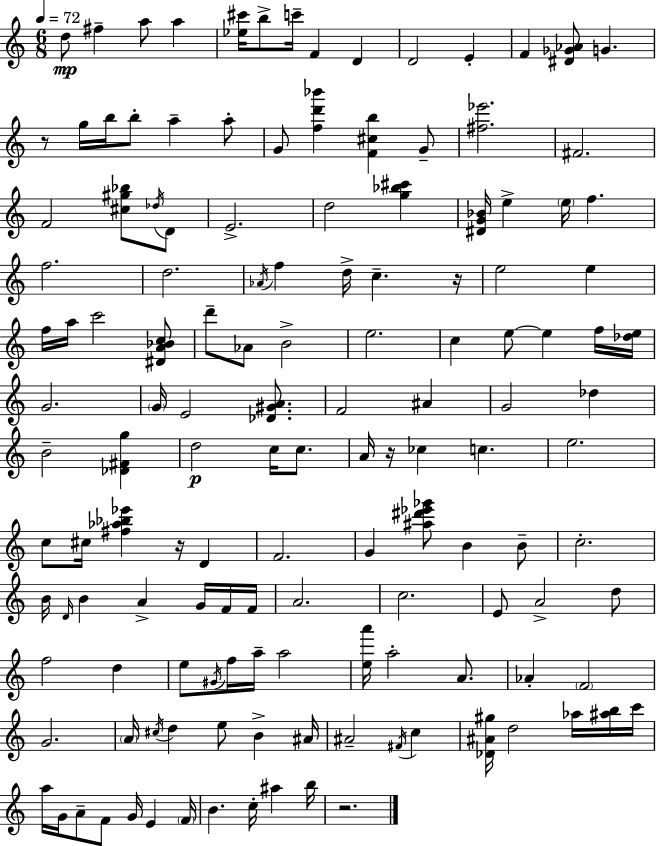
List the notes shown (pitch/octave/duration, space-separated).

D5/e F#5/q A5/e A5/q [Eb5,C#6]/s B5/e C6/s F4/q D4/q D4/h E4/q F4/q [D#4,Gb4,Ab4]/e G4/q. R/e G5/s B5/s B5/e A5/q A5/e G4/e [F5,D6,Bb6]/q [F4,C#5,B5]/q G4/e [F#5,Eb6]/h. F#4/h. F4/h [C#5,G#5,Bb5]/e {Db5/s} D4/e E4/h. D5/h [G5,Bb5,C#6]/q [D#4,G4,Bb4]/s E5/q E5/s F5/q. F5/h. D5/h. {Ab4/s} F5/q D5/s C5/q. R/s E5/h E5/q F5/s A5/s C6/h [D#4,A4,Bb4,C5]/e D6/e Ab4/e B4/h E5/h. C5/q E5/e E5/q F5/s [Db5,E5]/s G4/h. G4/s E4/h [Db4,G#4,A4]/e. F4/h A#4/q G4/h Db5/q B4/h [Db4,F#4,G5]/q D5/h C5/s C5/e. A4/s R/s Cb5/q C5/q. E5/h. C5/e C#5/s [F#5,Ab5,Bb5,Eb6]/q R/s D4/q F4/h. G4/q [A#5,D#6,Eb6,Gb6]/e B4/q B4/e C5/h. B4/s {D4/s} B4/q A4/q G4/s F4/s F4/s A4/h. C5/h. E4/e A4/h D5/e F5/h D5/q E5/e {G#4/s} F5/s A5/s A5/h [E5,A6]/s A5/h A4/e. Ab4/q F4/h G4/h. A4/s {C#5/s} D5/q E5/e B4/q A#4/s A#4/h {F#4/s} C5/q [Db4,A#4,G#5]/s D5/h Ab5/s [A#5,B5]/s C6/s A5/s G4/s A4/e F4/e G4/s E4/q F4/s B4/q. C5/s A#5/q B5/s R/h.